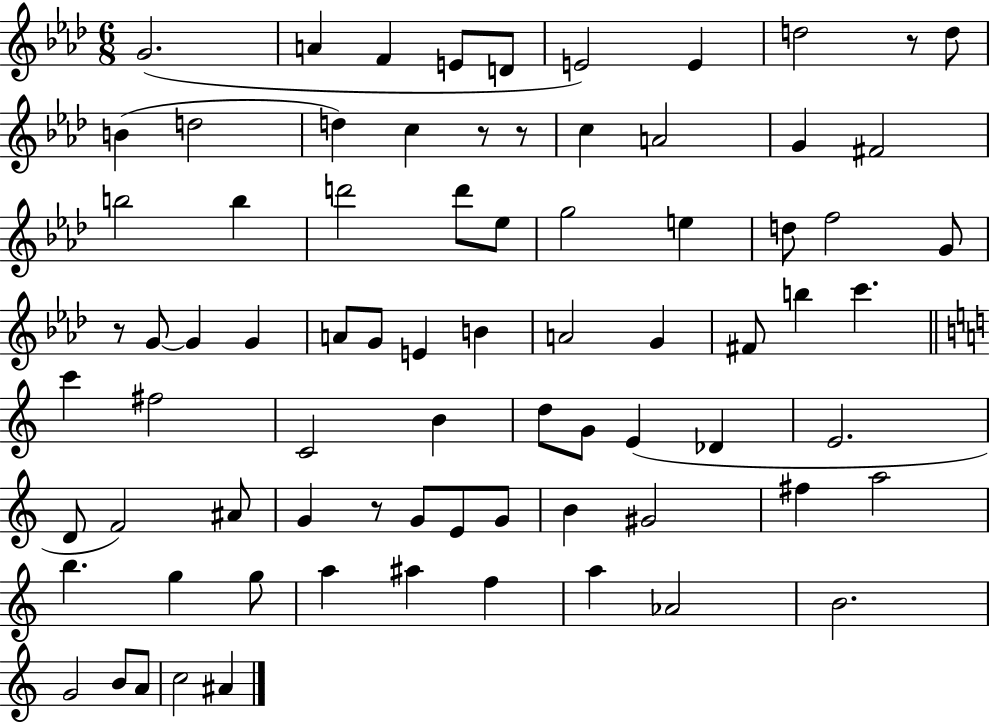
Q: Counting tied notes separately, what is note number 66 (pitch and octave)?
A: A5